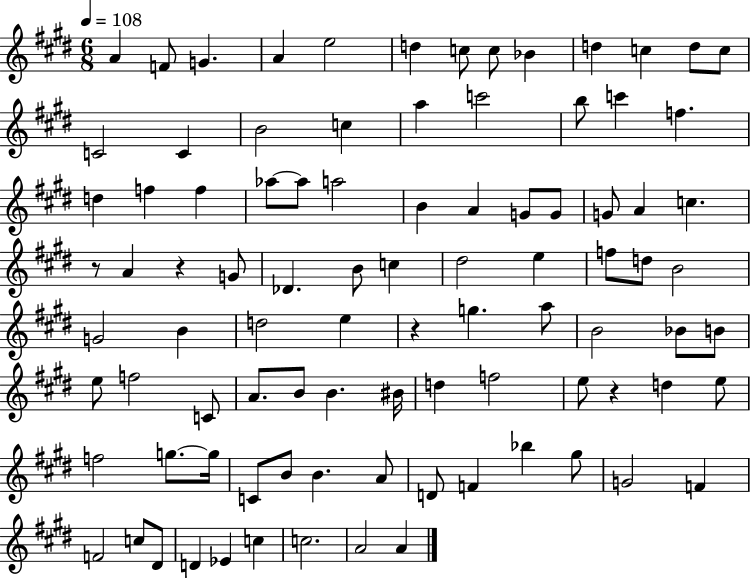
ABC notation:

X:1
T:
M:6/8
L:1/8
Q:1/4=108
K:E
A2 =F =G3 | A2 e4 | =d2 =c =c _B2 | =d2 =c2 =d =c |
=C4 =C2 | B4 =c2 | a2 =c'4 | b =c'2 =f3 |
=d2 =f2 =f2 | _a- _a =a4 | B2 A2 =G =G | =G A2 =c3 |
z A2 z2 =G | _D3 B =c2 | d4 e2 | =f =d B4 |
=G4 B2 | =d4 e2 | z2 =g3 a | B4 _B =B |
e =f4 =C | A3/2 B B3 ^B/2 | =d2 =f4 | e z2 =d2 e |
=f4 =g3/2- =g/2 | =C B B3 A | =D =F2 _b2 g | =G4 =F2 |
=F4 =c D | =D2 _E2 =c2 | =c6 | A4 A2 |]